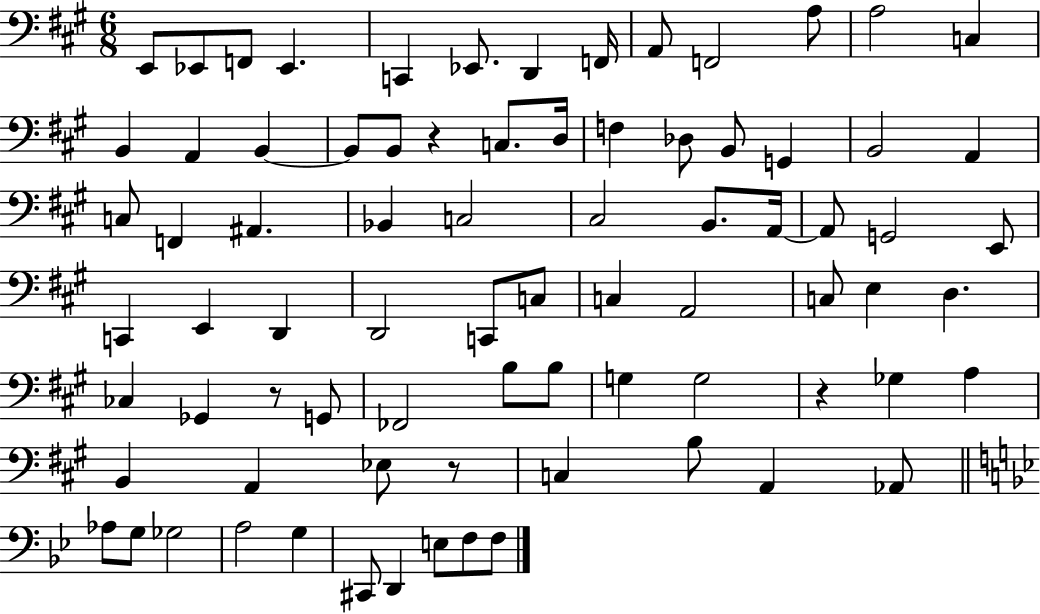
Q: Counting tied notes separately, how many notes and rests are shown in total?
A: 79